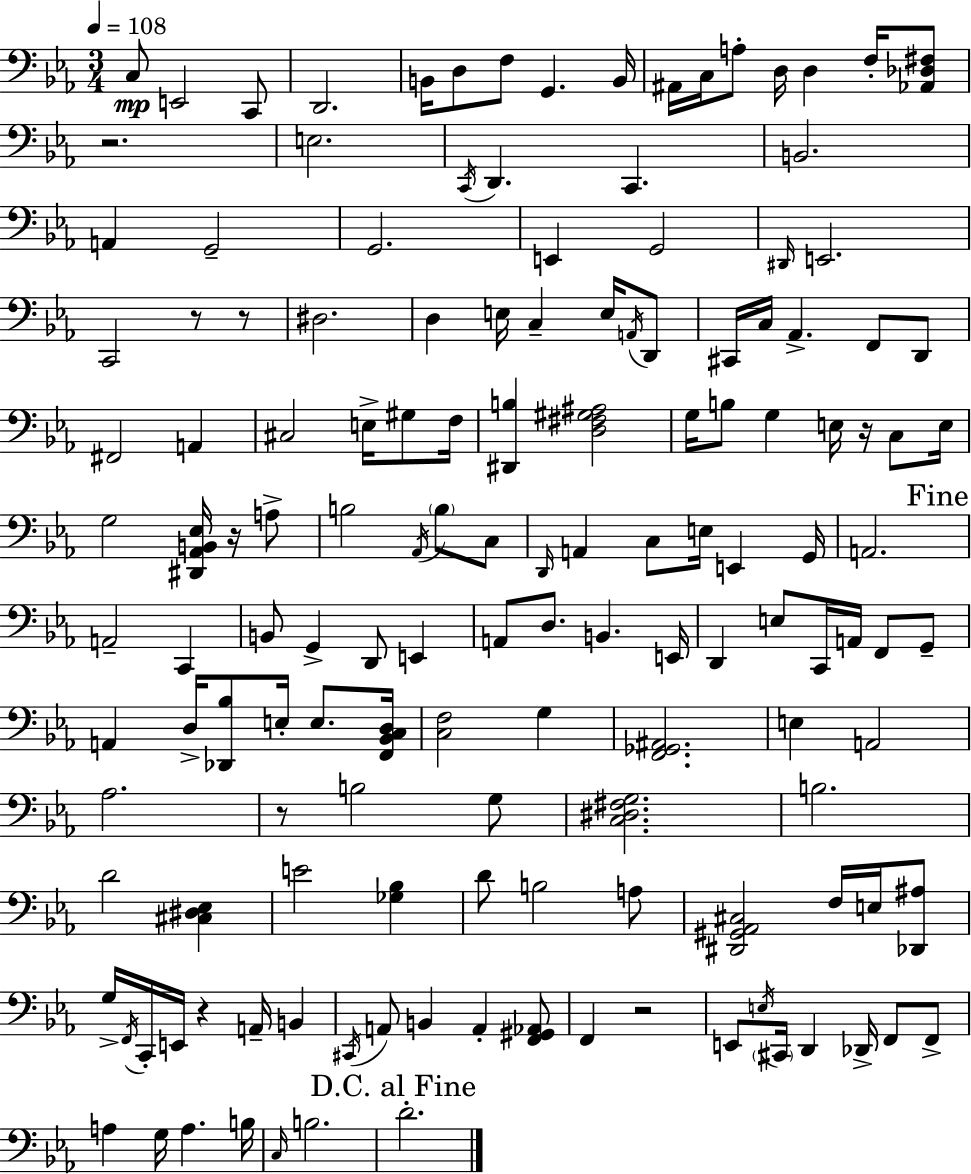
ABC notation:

X:1
T:
M:3/4
L:1/8
Q:1/4=108
K:Eb clef=bass
!mp!C, =E,,4 C,, | D,,6 | =B,,/2 D, F, G,,3 =B,,/2 | ^A,,/2 C,/2 .=A, D,/2 D,2 .F,/2 [_A,,_D,^F,] |
z6 | =E,6 | {/C,,/2} D,,3 C,,3 | =B,,6 |
=A,,2 !tenuto!G,,4 | G,,6 | =E,,2 G,,4 | {^D,,/2} =E,,6 |
C,,4 z z | ^D,6 | D,2 =E,/2 !tenuto!C,2 =E,/2 {/=A,,/2} D,, | ^C,,/2 =C,/2 !accent!A,,3 F,, D,, |
^F,,4 =A,,2 | ^C,4 !accent!=E,/2 ^G, F,/2 | [^D,,=B,]2 [=D,^F,^G,^A,]4 | G,/2 =B, G,2 =E,/2 z/2 C, =E,/2 |
G,4 [^D,,A,,=B,,E,]/2 z/2 !accent!=A, | =B,4 {/A,,/2} =B, C, | {D,,/2} =A,,2 C, =E,/2 =E,,2 G,,/2 | =A,,6 "^Fine"|
!tenuto!=A,,4 C,,2 | =B,, !accent!G,,2 D,, =E,,2 | =A,, D,3/2 =B,,3 =E,,/2 | D,,2 =E, C,,/2 =A,,/2 F,, !tenuto!G,, |
=A,,2 !accent!D,/2 [_D,,B,] .=E,/2 =E,3/2 [F,,B,,C,=D,]/2 | [C,F,]4 G,2 | [F,,_G,,^A,,]6 | =E,2 =A,,4 |
A,6 | z =B,4 G, | [C,^D,^F,G,]6 | =B,6 |
D4 [^C,^D,E,]2 | =E4 [_G,B,]2 | D =B,4 =A, | [^D,,^G,,A,,^C,]4 F,/2 =E,/2 [_D,,^A,] |
!accent!G,/2 {/F,,/2} .C,,/2 =E,,/2 z2 !tenuto!=A,,/2 =B,,2 | {/^C,,/2} =A,, =B,,2 .=A,,2 [F,,^G,,_A,,] | F,,2 z4 | =E,, {/=E,/2} ^C,,/2 D,,2 !accent!_D,,/2 F,, !accent!F,, |
=A,2 G,/2 =A,3 =B,/2 | {C,/2} =B,6 | .D6 "^D.C. al Fine"|]